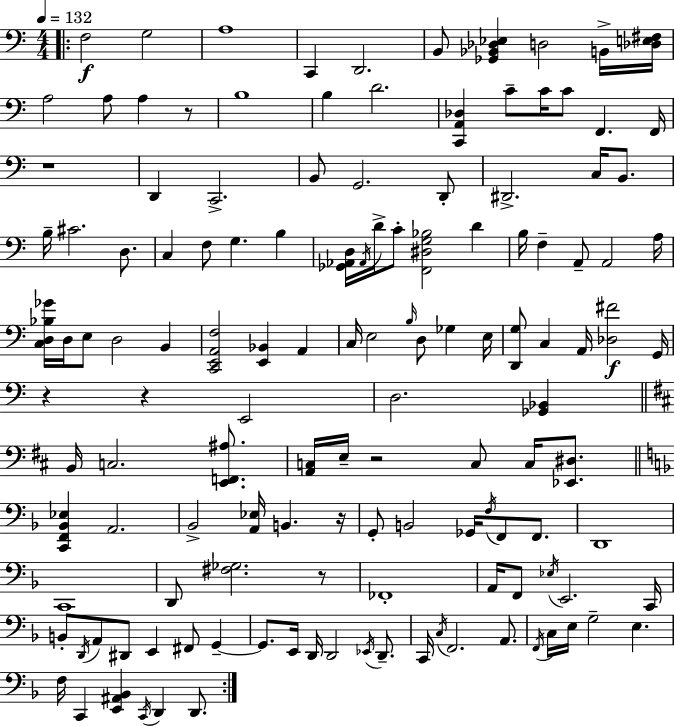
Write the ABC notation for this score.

X:1
T:
M:4/4
L:1/8
Q:1/4=132
K:C clef=bass
|: !f!F,4 G,4 | A,8 | C,,2 D,,6 | B,, [_G,,_B,,_D,_E,]2 =D,4 !accent!=B,,/2 [_D,=E,^F,]/2 |
A,4 A, A,2 z | B,8 | B,2 D6 | [C,,A,,_D,]2 !tenuto!C C/2 C F,,3 F,,/2 |
z8 | D,,2 !accent!C,,6 | B,, G,,6 .D,, | !accent!^D,,6 C,/2 B,,3/2 |
!tenuto!B,/2 ^C6 D,3/2 | C,2 F, G,3 B,2 | [_G,,_A,,D,]/2 {/_A,,/2} !accent!D/2 .C [F,,^D,=G,_B,]4 =D2 | B,/2 !tenuto!F,2 !tenuto!A,, A,,4 A,/2 |
[C,D,_B,_G]/2 D,/2 E, D,4 =B,,2 | [C,,E,,A,,F,]4 [E,,_B,,]2 A,,2 | C,/2 E,4 {B,/2} D, _G,2 E,/2 | [D,,G,] C,2 A,,/2 !f![_D,^F]4 G,,/2 |
z2 z2 E,,4 | D,6 [_G,,_B,,]2 ||
K:D clef=bass
B,,/2 =C,6 [E,,=F,,^A,]3/2 | [A,,=C,]/2 !tenuto!E,/2 z4 =C, =C,/2 [_E,,^D,]3/2 ||
K:Dm clef=bass
[C,,F,,B,,_E,]2 A,,6 | !accent!B,,4 [A,,_E,]/2 =B,,3 z/2 | .G,, =B,,4 _G,,/2 {/F,/2} F,, F,,3/2 | D,,8 |
C,,8 | D,, [^F,_G,]6 z | ._F,,8 | A,,/2 F,, {/_E,/2} =E,,6 C,,/2 |
.=B,, {/D,,/2} A,, ^D,, E,,2 ^F,, !tenuto!G,,2- | G,,3/2 E,,/2 D,,/2 D,,4 {/_E,,/2} !tenuto!D,,3/2 | C,,/2 {/C,/2} F,,6 A,,3/2 | {/F,,/2} C,/2 E,/2 !tenuto!G,4 E,3 |
F,/2 C,,2 [E,,^A,,B,,]2 {/C,,/2} D,,2 D,,3/2 :|